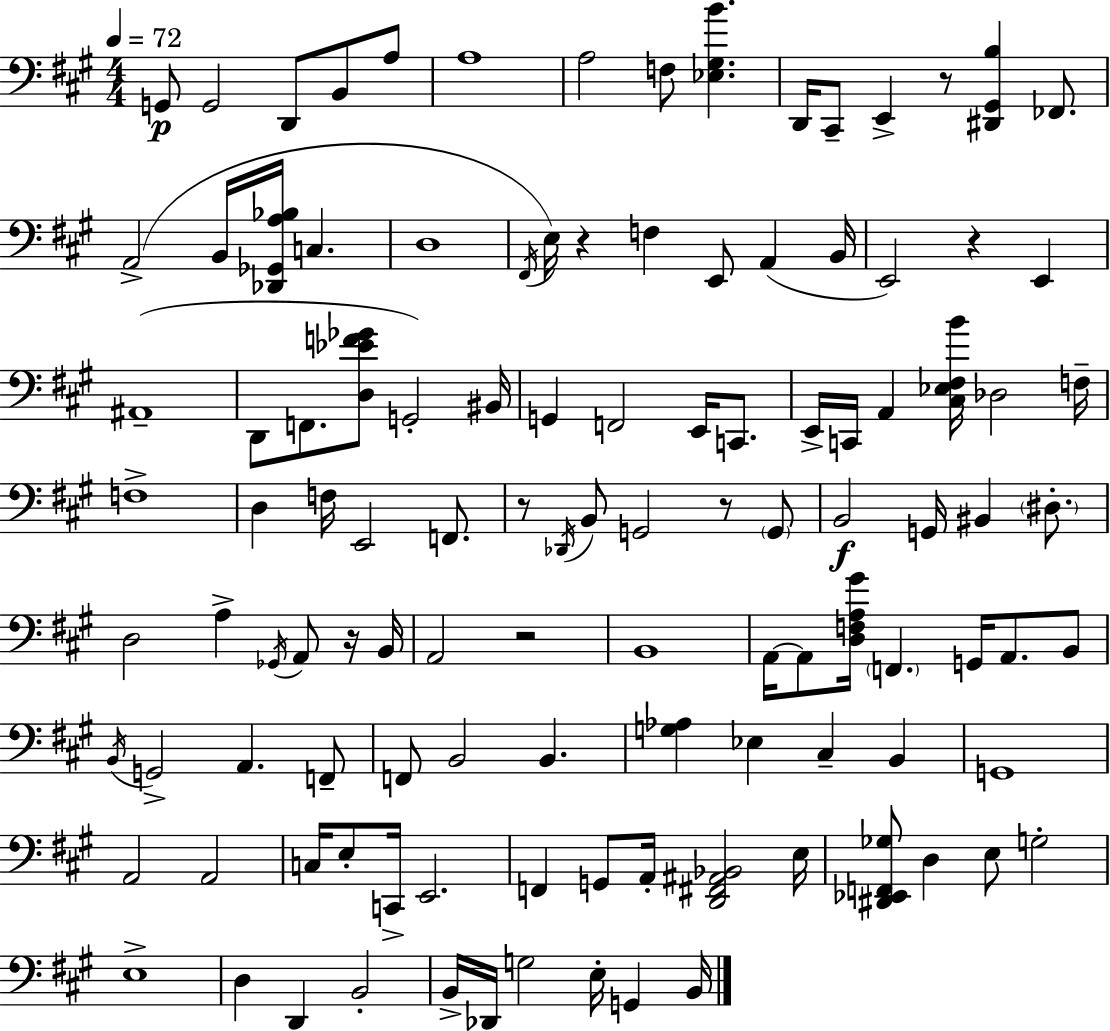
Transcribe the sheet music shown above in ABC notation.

X:1
T:
M:4/4
L:1/8
Q:1/4=72
K:A clef=bass
!p!=G,, =G,,4 D,, B,, A, | A,8 | A,4 =F, [_E,G,B]3 | D,,/2 !tenuto!C,, !accent!E,,2 z [^D,,G,,B,]2 _F,,3/2 |
(!accent!A,,4 B,,/2 [_D,,_G,,A,_B,]/2 =C,3 | D,8 | {/F,,/2} E,/2) z2 =F,2 E,, (A,,2 B,,/2 | E,,4) z2 E,,2 |
(!tenuto!^A,,8 | D,, =F,,3/2 [D,_E=F_G] .=G,,4) ^B,,/2 | =G,,2 =F,,4 E,,/2 =C,,3/2 | !accent!E,,/2 =C,,/2 A,,2 [^C,_E,F,B]/2 _D,4 !tenuto!=F,/2 |
!accent!=F,8 | D,2 =F,/2 E,,4 =F,,3/2 | z {/_D,,/2} B,, =G,,4 z =G,, | !f!B,,4 =G,,/2 ^B,,2 .^D,3/2 |
D,4 !accent!A,2 {/_G,,/2} A,, z/2 B,,/2 | A,,4 z4 | B,,8 | A,,/2- A,, [D,=F,A,G]/2 =F,,3 =G,,/2 A,,3/2 B,, |
{/B,,/2} !accent!=G,,4 A,,3 !tenuto!=F,, | =F,, B,,4 B,,3 | [=G,_A,]2 _E,2 !tenuto!C,2 B,,2 | =G,,8 |
A,,4 A,,4 | =C,/2 .E, !accent!=C,,/2 E,,6 | =F,,2 =G,, .A,,/2 [D,,^F,,^A,,_B,,]4 E,/2 | [^D,,_E,,=F,,_G,] =D,2 =E, .=G,4 |
!accent!E,8 | D,2 D,,2 .B,,4 | !accent!B,,/2 _D,,/2 =G,4 .E,/2 =G,,2 B,,/2 |]